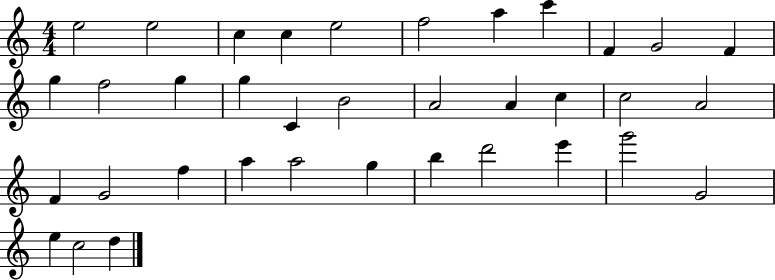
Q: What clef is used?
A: treble